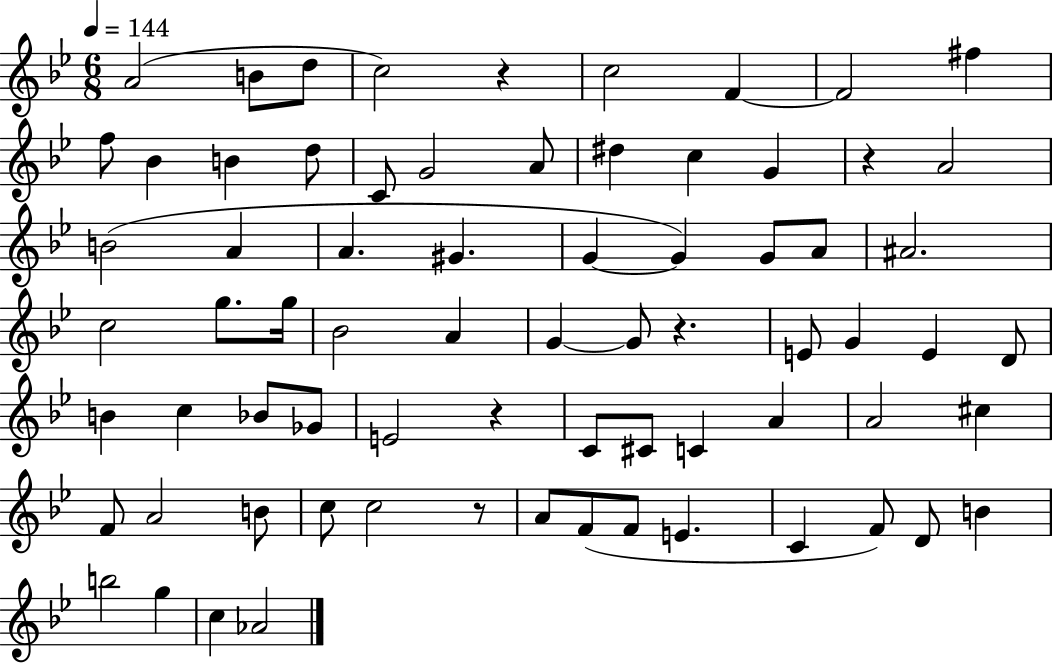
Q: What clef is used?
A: treble